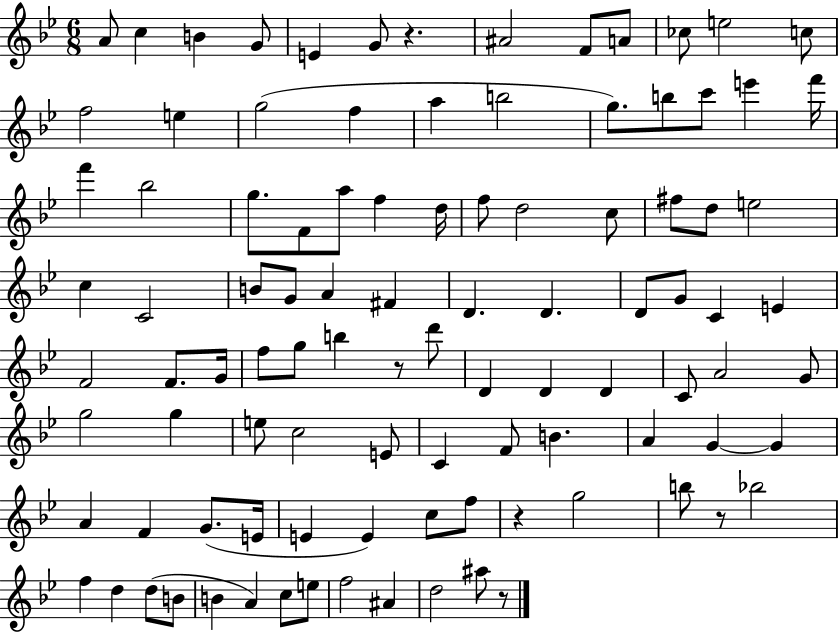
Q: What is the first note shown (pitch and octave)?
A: A4